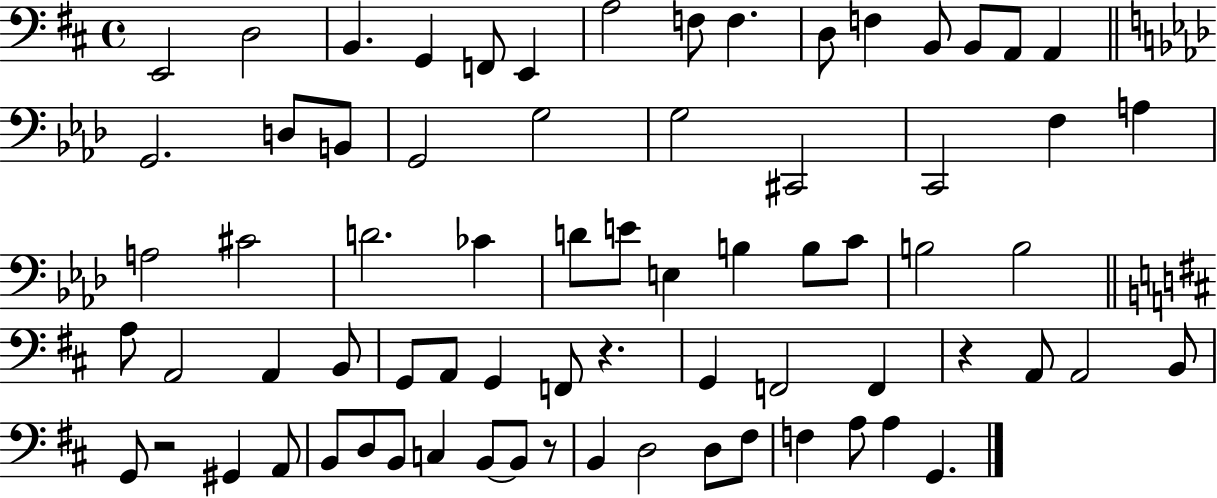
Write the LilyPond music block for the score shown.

{
  \clef bass
  \time 4/4
  \defaultTimeSignature
  \key d \major
  e,2 d2 | b,4. g,4 f,8 e,4 | a2 f8 f4. | d8 f4 b,8 b,8 a,8 a,4 | \break \bar "||" \break \key aes \major g,2. d8 b,8 | g,2 g2 | g2 cis,2 | c,2 f4 a4 | \break a2 cis'2 | d'2. ces'4 | d'8 e'8 e4 b4 b8 c'8 | b2 b2 | \break \bar "||" \break \key b \minor a8 a,2 a,4 b,8 | g,8 a,8 g,4 f,8 r4. | g,4 f,2 f,4 | r4 a,8 a,2 b,8 | \break g,8 r2 gis,4 a,8 | b,8 d8 b,8 c4 b,8~ b,8 r8 | b,4 d2 d8 fis8 | f4 a8 a4 g,4. | \break \bar "|."
}